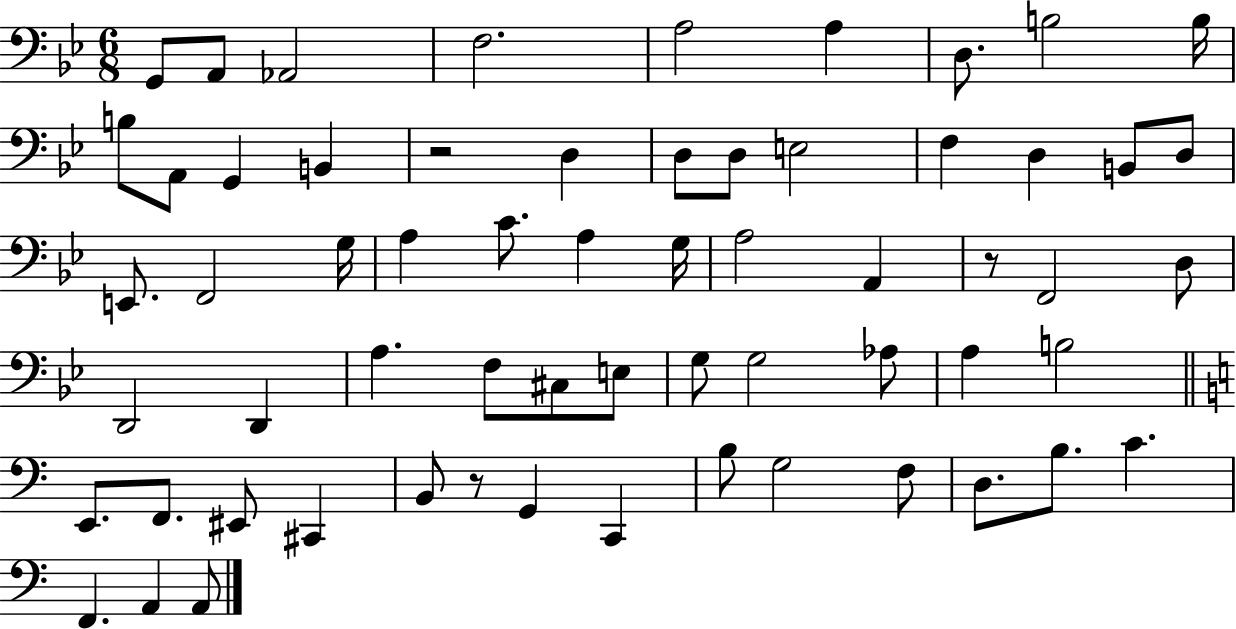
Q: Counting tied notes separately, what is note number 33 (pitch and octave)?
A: D2